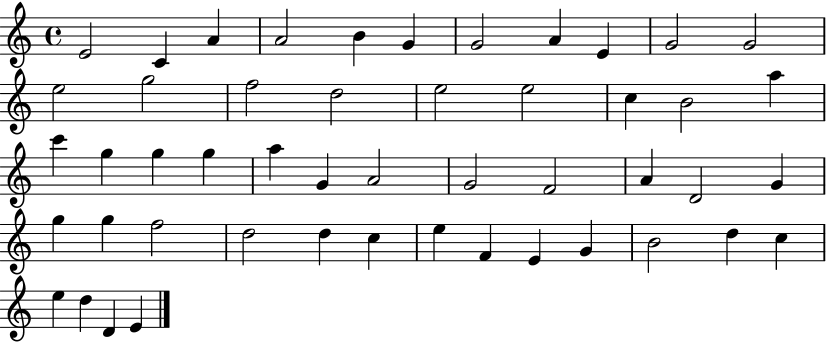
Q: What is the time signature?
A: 4/4